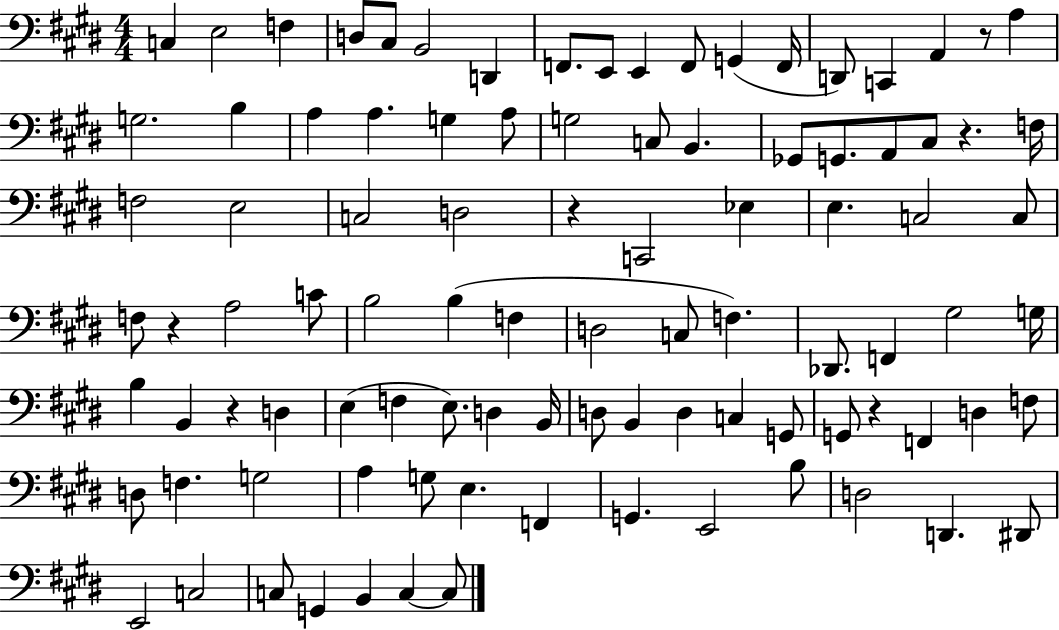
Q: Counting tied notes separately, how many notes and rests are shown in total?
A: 96